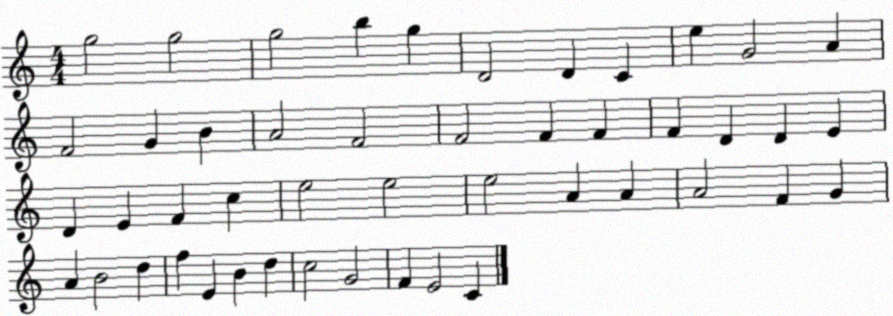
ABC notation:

X:1
T:
M:4/4
L:1/8
K:C
g4 g4 | g4 b2 g2 | D4 D2 C2 | e2 G4 A2 |
F4 G2 B2 | A4 F4 | F4 F2 F2 | F2 D2 D2 E2 |
D2 E2 F2 c2 | e4 e4 | e4 A2 A2 | A4 F2 G2 |
A2 B4 d2 | f2 E2 B2 d2 | c4 G4 | F2 E4 C2 |]